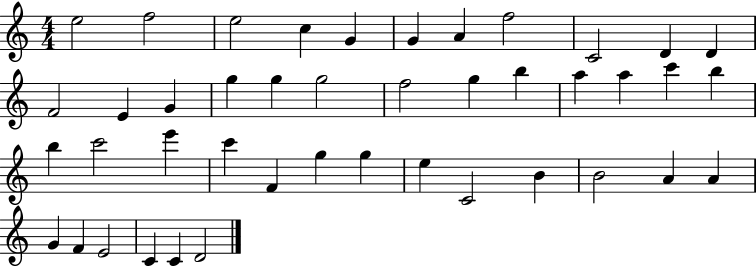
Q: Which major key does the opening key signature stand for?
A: C major